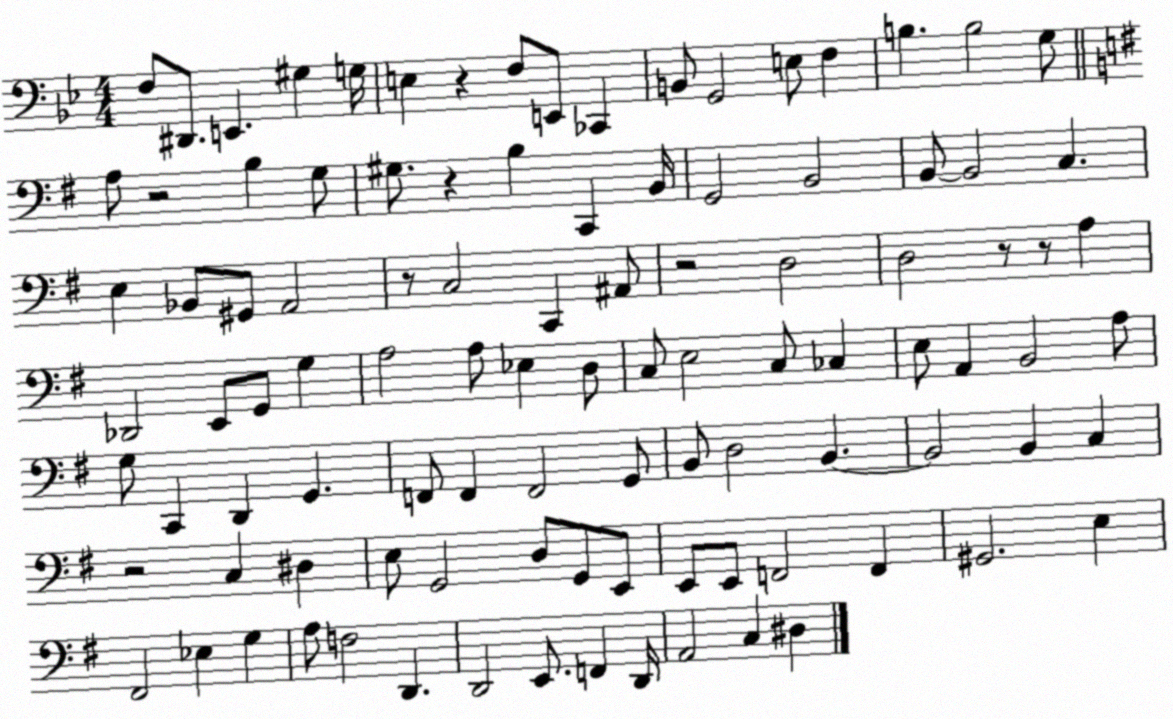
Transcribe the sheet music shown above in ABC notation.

X:1
T:
M:4/4
L:1/8
K:Bb clef=bass
F, ^D,,3/2 =E,,3 ^G,2 =G,/2 | =E,2 z2 F, =E,, _C,,2 | =B,, G,,4 =E, F,2 | =B,3 =B,4 G, ||
K:Em clef=bass
A, z4 B,2 G, | ^G,3/2 z2 B,2 C,,2 B,,/2 | G,,4 B,,4 | B,,- B,,4 C,3 |
E,2 _B,, ^G,, A,,4 | z C,4 C,,2 ^A,, | z4 D,4 | D,4 z z A,2 |
_D,,4 E,, G,, G,2 | A,4 A, _E,2 D, | C, E,4 C, _C,2 | E, A,,2 B,,4 A, |
G, C,,2 D,,2 G,,3 | =F,, =F,,2 =F,,4 G,, | B,, D,4 B,,3- | B,,4 B,,2 C,2 |
z4 C,2 ^D,2 | E, G,,4 D, G,, E,, | E,, E,, =F,,4 =F,,2 | ^G,,6 E,2 |
F,,4 _E,2 G,2 | A, =F,4 D,,3 | D,,4 E,,3/2 =F,,2 D,,/2 | A,,4 C,2 ^D,2 |]